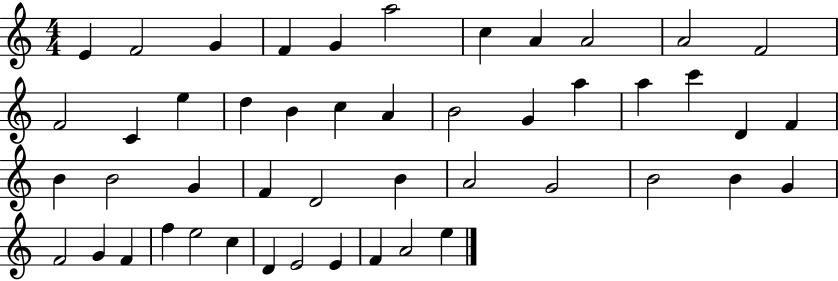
E4/q F4/h G4/q F4/q G4/q A5/h C5/q A4/q A4/h A4/h F4/h F4/h C4/q E5/q D5/q B4/q C5/q A4/q B4/h G4/q A5/q A5/q C6/q D4/q F4/q B4/q B4/h G4/q F4/q D4/h B4/q A4/h G4/h B4/h B4/q G4/q F4/h G4/q F4/q F5/q E5/h C5/q D4/q E4/h E4/q F4/q A4/h E5/q